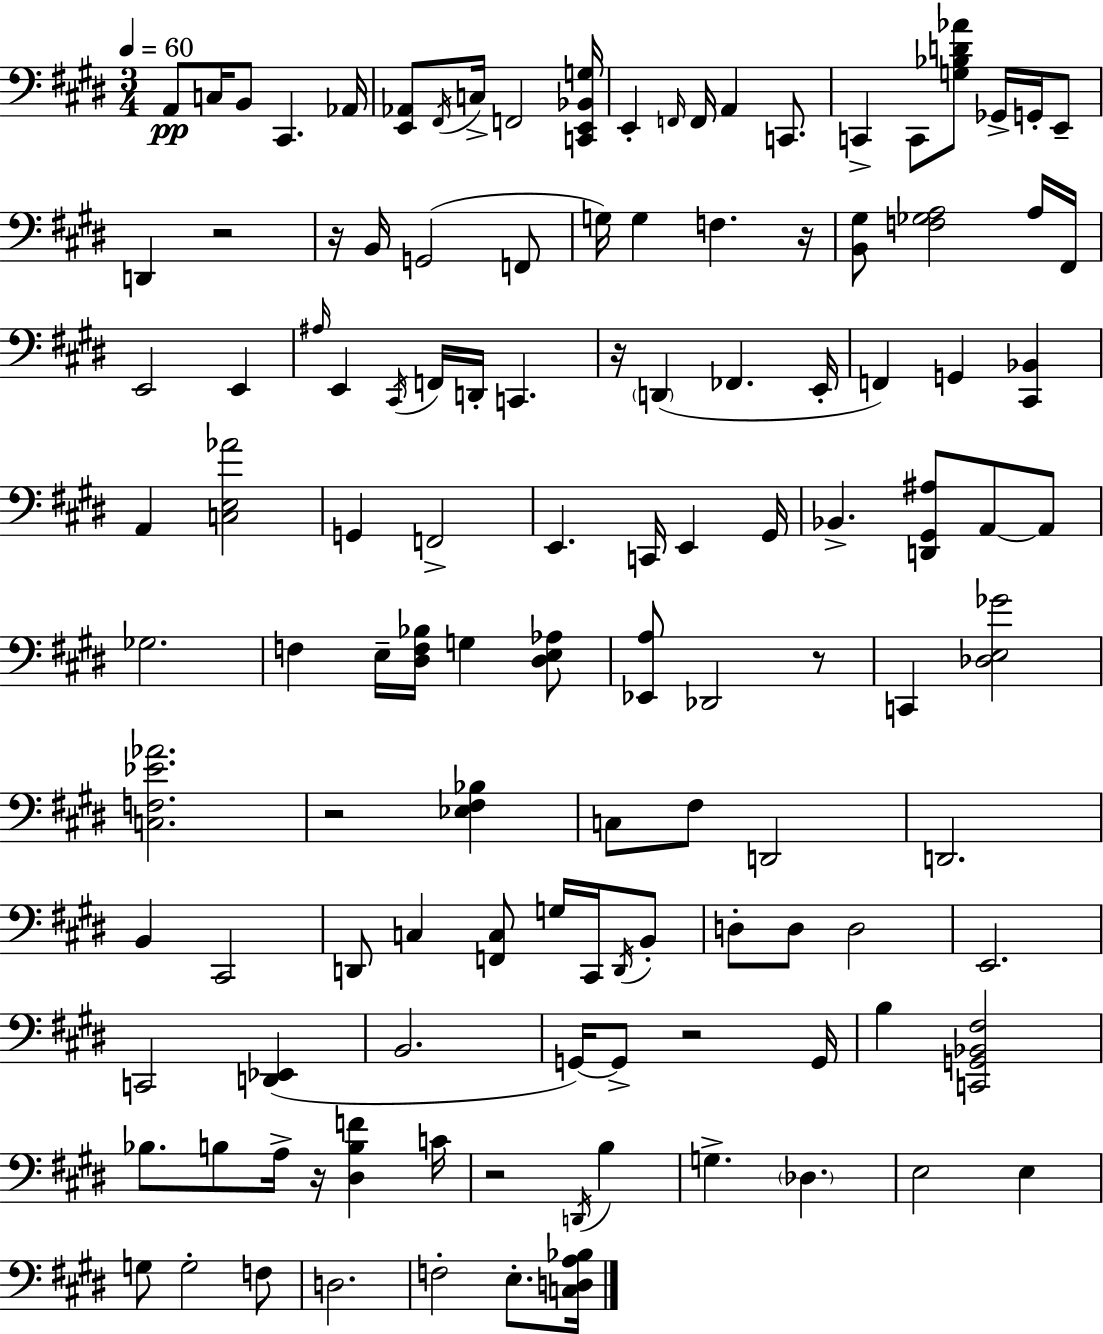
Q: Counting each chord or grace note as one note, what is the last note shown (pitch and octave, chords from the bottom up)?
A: [C3,D3,A3,Bb3]